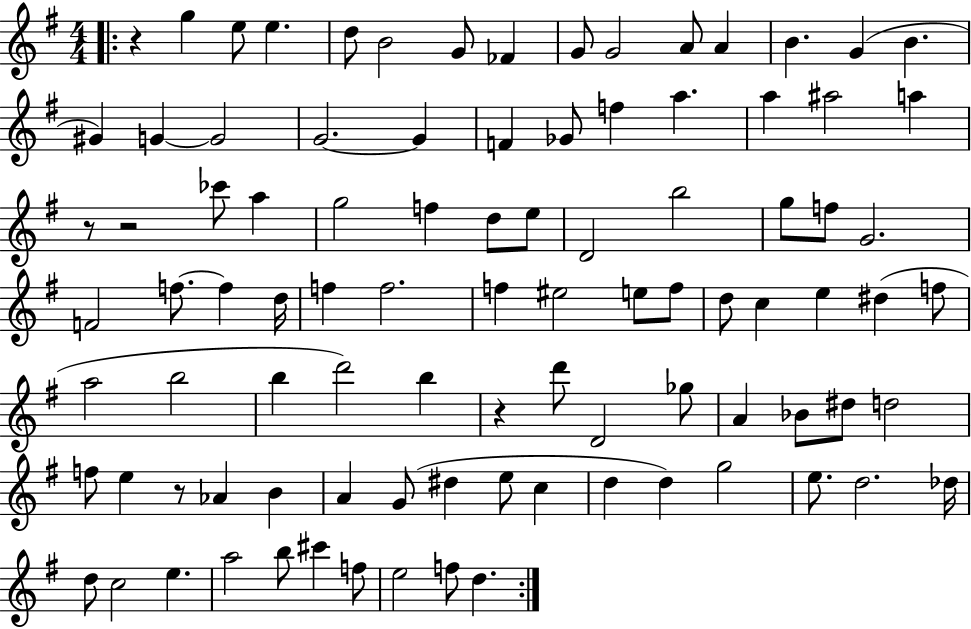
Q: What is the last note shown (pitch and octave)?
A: D5